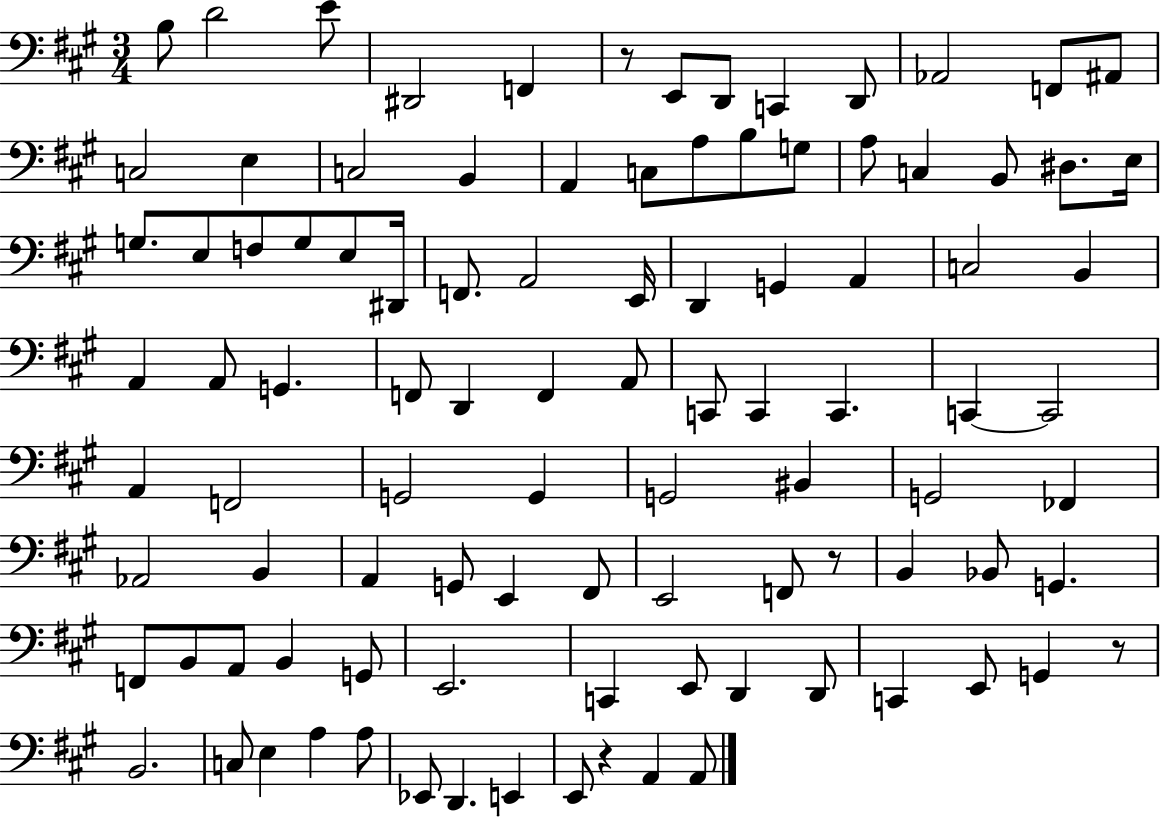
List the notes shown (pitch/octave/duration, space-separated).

B3/e D4/h E4/e D#2/h F2/q R/e E2/e D2/e C2/q D2/e Ab2/h F2/e A#2/e C3/h E3/q C3/h B2/q A2/q C3/e A3/e B3/e G3/e A3/e C3/q B2/e D#3/e. E3/s G3/e. E3/e F3/e G3/e E3/e D#2/s F2/e. A2/h E2/s D2/q G2/q A2/q C3/h B2/q A2/q A2/e G2/q. F2/e D2/q F2/q A2/e C2/e C2/q C2/q. C2/q C2/h A2/q F2/h G2/h G2/q G2/h B#2/q G2/h Fb2/q Ab2/h B2/q A2/q G2/e E2/q F#2/e E2/h F2/e R/e B2/q Bb2/e G2/q. F2/e B2/e A2/e B2/q G2/e E2/h. C2/q E2/e D2/q D2/e C2/q E2/e G2/q R/e B2/h. C3/e E3/q A3/q A3/e Eb2/e D2/q. E2/q E2/e R/q A2/q A2/e